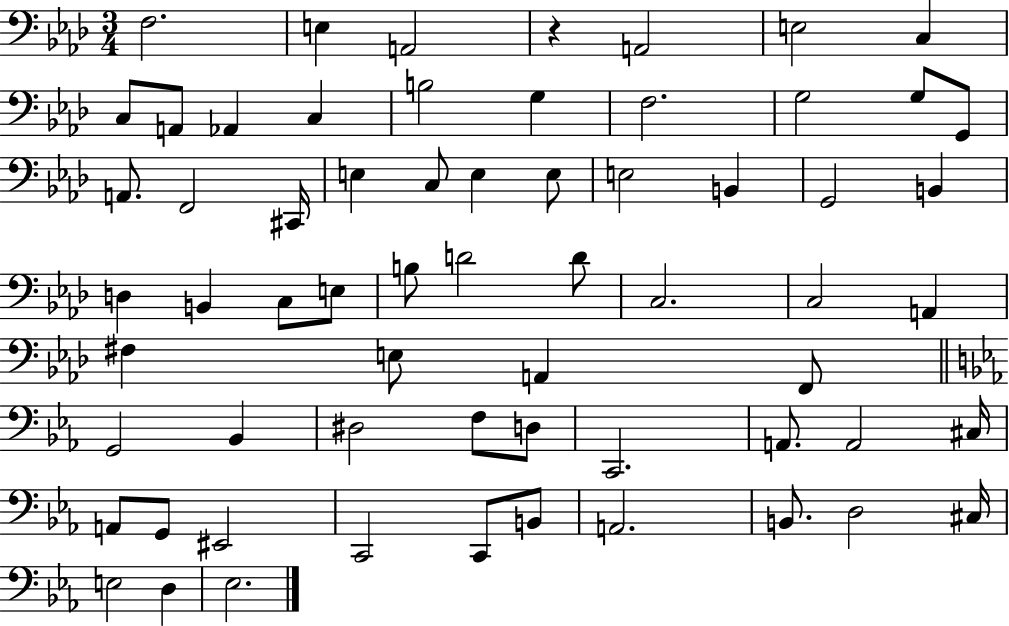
{
  \clef bass
  \numericTimeSignature
  \time 3/4
  \key aes \major
  f2. | e4 a,2 | r4 a,2 | e2 c4 | \break c8 a,8 aes,4 c4 | b2 g4 | f2. | g2 g8 g,8 | \break a,8. f,2 cis,16 | e4 c8 e4 e8 | e2 b,4 | g,2 b,4 | \break d4 b,4 c8 e8 | b8 d'2 d'8 | c2. | c2 a,4 | \break fis4 e8 a,4 f,8 | \bar "||" \break \key c \minor g,2 bes,4 | dis2 f8 d8 | c,2. | a,8. a,2 cis16 | \break a,8 g,8 eis,2 | c,2 c,8 b,8 | a,2. | b,8. d2 cis16 | \break e2 d4 | ees2. | \bar "|."
}